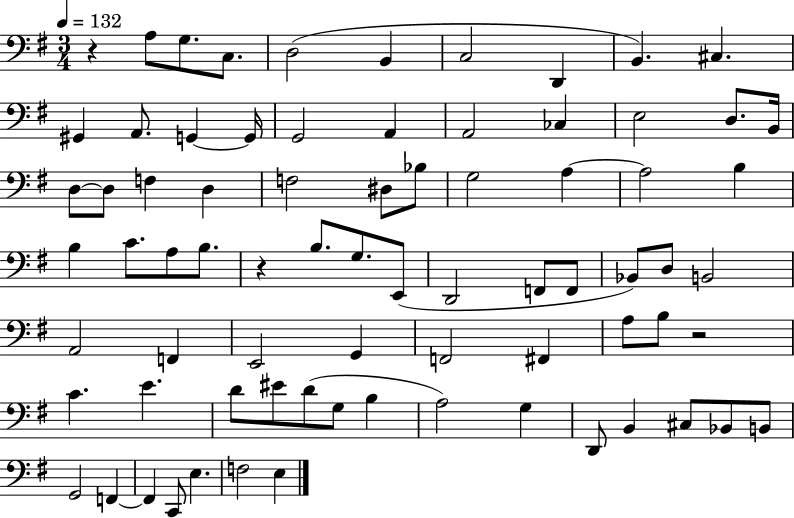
R/q A3/e G3/e. C3/e. D3/h B2/q C3/h D2/q B2/q. C#3/q. G#2/q A2/e. G2/q G2/s G2/h A2/q A2/h Cb3/q E3/h D3/e. B2/s D3/e D3/e F3/q D3/q F3/h D#3/e Bb3/e G3/h A3/q A3/h B3/q B3/q C4/e. A3/e B3/e. R/q B3/e. G3/e. E2/e D2/h F2/e F2/e Bb2/e D3/e B2/h A2/h F2/q E2/h G2/q F2/h F#2/q A3/e B3/e R/h C4/q. E4/q. D4/e E#4/e D4/e G3/e B3/q A3/h G3/q D2/e B2/q C#3/e Bb2/e B2/e G2/h F2/q F2/q C2/e E3/q. F3/h E3/q